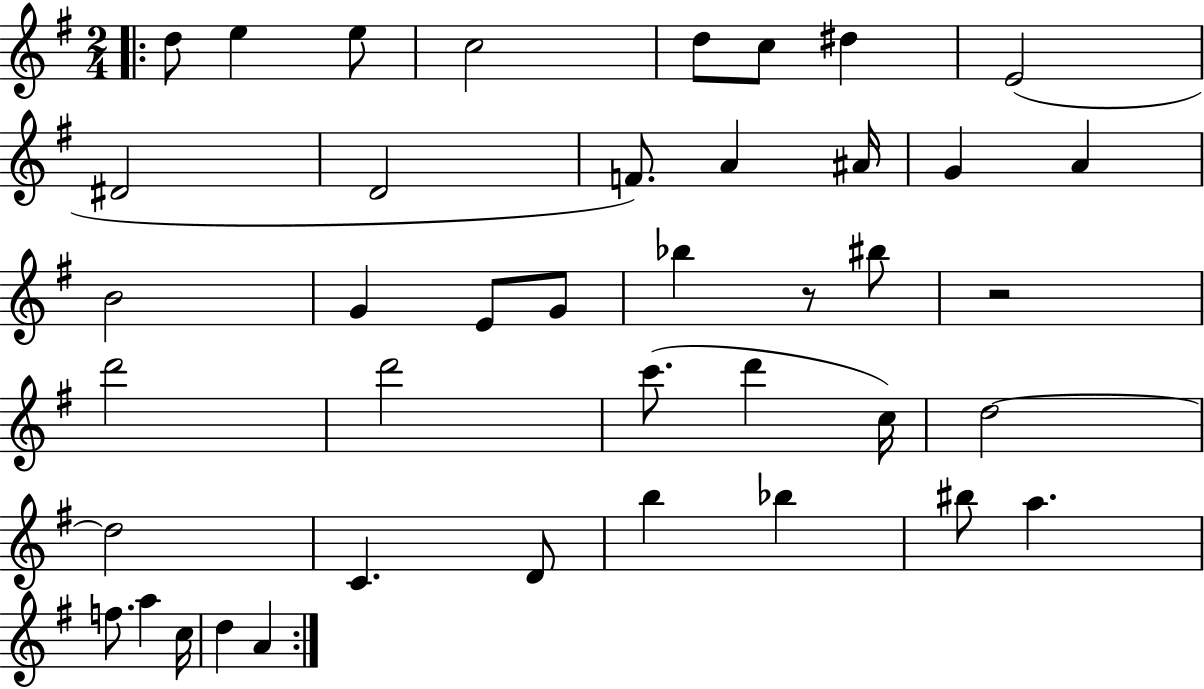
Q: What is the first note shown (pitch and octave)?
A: D5